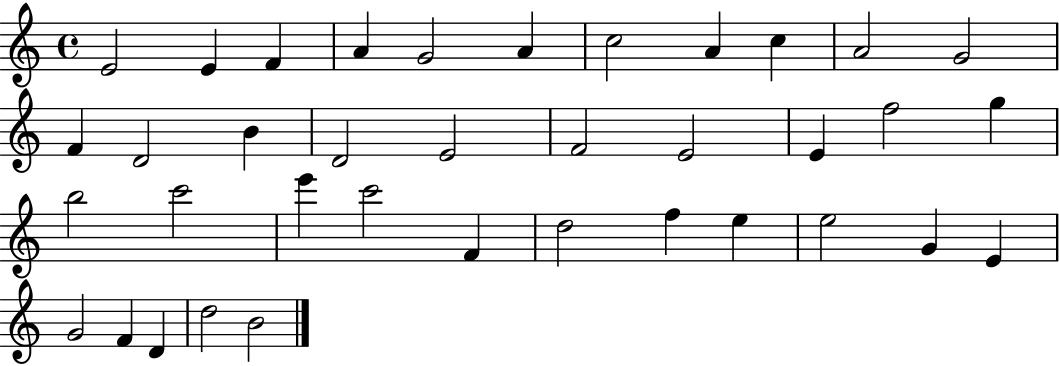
E4/h E4/q F4/q A4/q G4/h A4/q C5/h A4/q C5/q A4/h G4/h F4/q D4/h B4/q D4/h E4/h F4/h E4/h E4/q F5/h G5/q B5/h C6/h E6/q C6/h F4/q D5/h F5/q E5/q E5/h G4/q E4/q G4/h F4/q D4/q D5/h B4/h